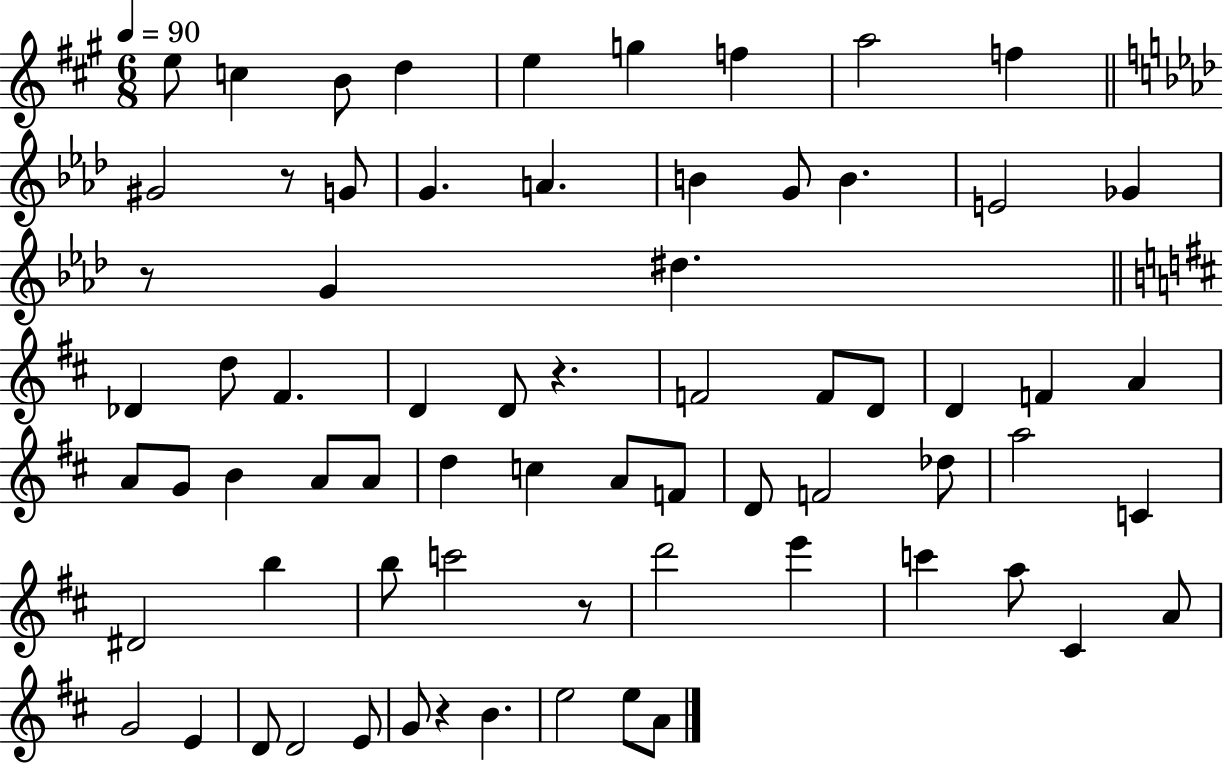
X:1
T:
M:6/8
L:1/8
Q:1/4=90
K:A
e =c2 B d2 | e2 =g2 =f2 | a4 =f2 ||
K:Ab
^G4 z =G | G3 =A3 | =B2 G =B3 | =E4 _G2 |
z G2 ^d3 ||
K:Bm
_D2 =d F3 | D2 D z3 | =F4 =F D | D2 =F2 A2 |
A G B2 A A | d2 =c2 A =F | D =F4 _d | a4 =C2 |
^D4 b2 | b =c'4 z | d'4 e'2 | =c'2 a ^C2 A |
G4 E2 | D D4 E | G z2 B3 | e4 e A |]